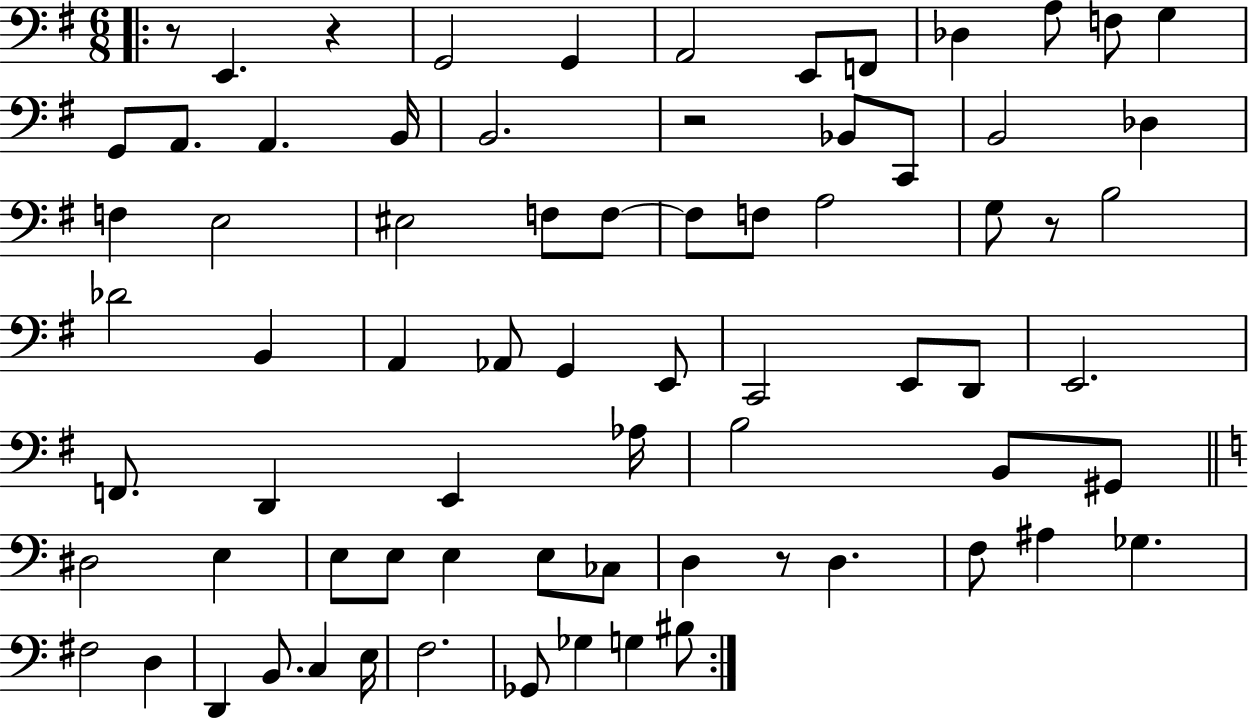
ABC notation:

X:1
T:
M:6/8
L:1/8
K:G clef=bass
|: z E,,3 z2 | G,,4 G,,2 | A,,4 E,, =F,, | _D,2 A, =F, G,2 |
G,, A,,3/2 A,,3 B,,/2 | B,,6 | z4 _B,, C,, | B,,4 _D,2 |
=F,2 E,4 | ^E,4 =F, =F,- | =F, =F, A,4 | G, z B,4 |
_D4 B,,2 | A,,2 _A,, G,,2 E,, | C,,4 E,, D,, | E,,6 |
=F,,3/2 D,,2 E,,2 _A,/2 | B,4 B,, ^G,, ||
K:Am clef=bass
^D,4 E,2 | E, E, E,2 E, _C, | D,2 z D,3 | F, ^A,2 _G,3 |
^F,4 D,2 | D,,2 B,,3/2 C,2 E,/2 | F,6 | _G,, _G,2 =G,2 ^B, :|